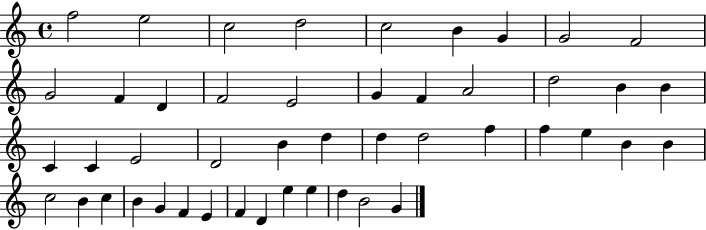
{
  \clef treble
  \time 4/4
  \defaultTimeSignature
  \key c \major
  f''2 e''2 | c''2 d''2 | c''2 b'4 g'4 | g'2 f'2 | \break g'2 f'4 d'4 | f'2 e'2 | g'4 f'4 a'2 | d''2 b'4 b'4 | \break c'4 c'4 e'2 | d'2 b'4 d''4 | d''4 d''2 f''4 | f''4 e''4 b'4 b'4 | \break c''2 b'4 c''4 | b'4 g'4 f'4 e'4 | f'4 d'4 e''4 e''4 | d''4 b'2 g'4 | \break \bar "|."
}